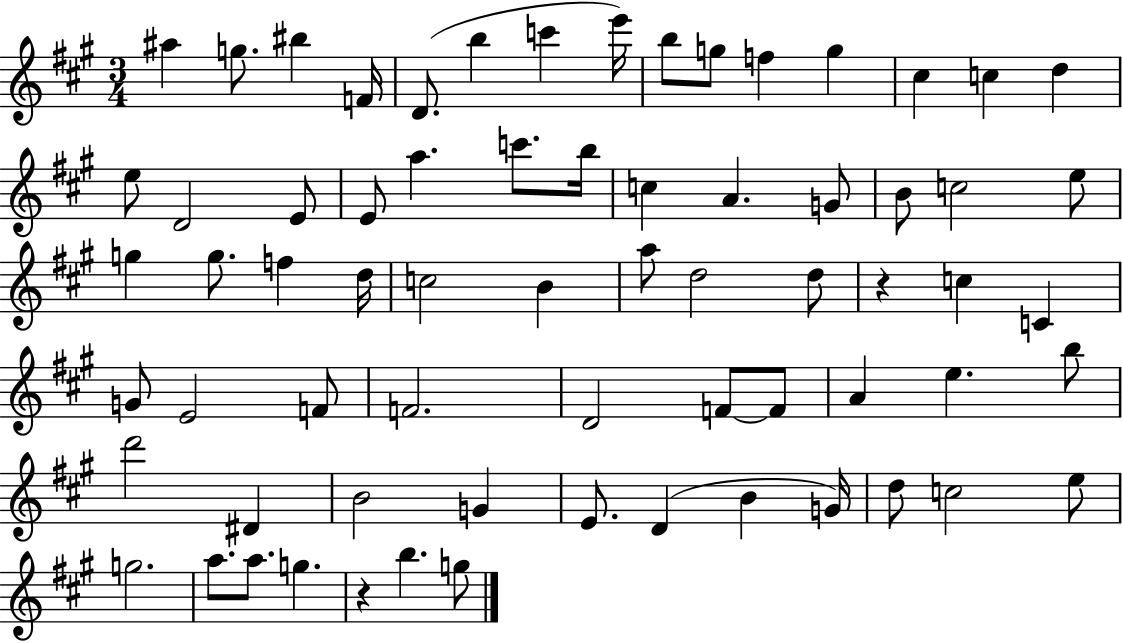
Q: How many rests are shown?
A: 2